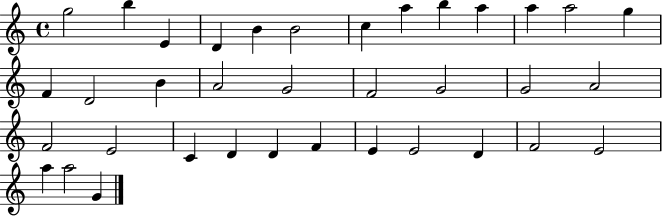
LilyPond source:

{
  \clef treble
  \time 4/4
  \defaultTimeSignature
  \key c \major
  g''2 b''4 e'4 | d'4 b'4 b'2 | c''4 a''4 b''4 a''4 | a''4 a''2 g''4 | \break f'4 d'2 b'4 | a'2 g'2 | f'2 g'2 | g'2 a'2 | \break f'2 e'2 | c'4 d'4 d'4 f'4 | e'4 e'2 d'4 | f'2 e'2 | \break a''4 a''2 g'4 | \bar "|."
}